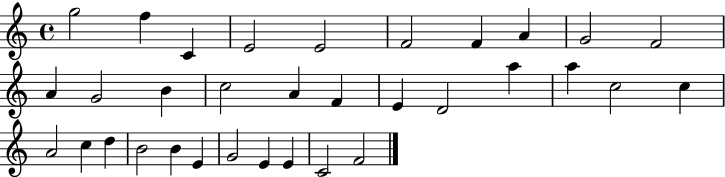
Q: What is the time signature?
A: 4/4